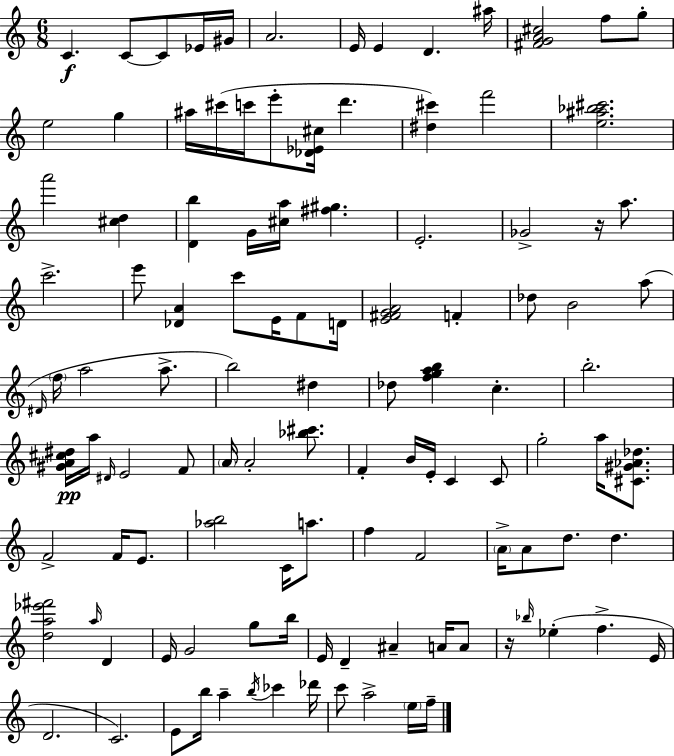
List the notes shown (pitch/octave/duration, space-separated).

C4/q. C4/e C4/e Eb4/s G#4/s A4/h. E4/s E4/q D4/q. A#5/s [F#4,G4,A4,C#5]/h F5/e G5/e E5/h G5/q A#5/s C#6/s C6/s E6/e [Db4,Eb4,C#5]/s D6/q. [D#5,C#6]/q F6/h [E5,A#5,Bb5,C#6]/h. A6/h [C#5,D5]/q [D4,B5]/q G4/s [C#5,A5]/s [F#5,G#5]/q. E4/h. Gb4/h R/s A5/e. C6/h. E6/e [Db4,A4]/q C6/e E4/s F4/e D4/s [E4,F#4,G4,A4]/h F4/q Db5/e B4/h A5/e {D#4/s} F5/s A5/h A5/e. B5/h D#5/q Db5/e [F5,G5,A5,B5]/q C5/q. B5/h. [G#4,A4,C#5,D#5]/s A5/s {D#4/s} E4/h F4/e A4/s A4/h [Bb5,C#6]/e. F4/q B4/s E4/s C4/q C4/e G5/h A5/s [C#4,G#4,Ab4,Db5]/e. F4/h F4/s E4/e. [Ab5,B5]/h C4/s A5/e. F5/q F4/h A4/s A4/e D5/e. D5/q. [D5,A5,Eb6,F#6]/h {A5/s} D4/q E4/s G4/h G5/e B5/s E4/s D4/q A#4/q A4/s A4/e R/s {Bb5/s} Eb5/q F5/q. E4/s D4/h. C4/h. E4/e B5/s A5/q {B5/s} Cb6/q Db6/s C6/e A5/h E5/s F5/s